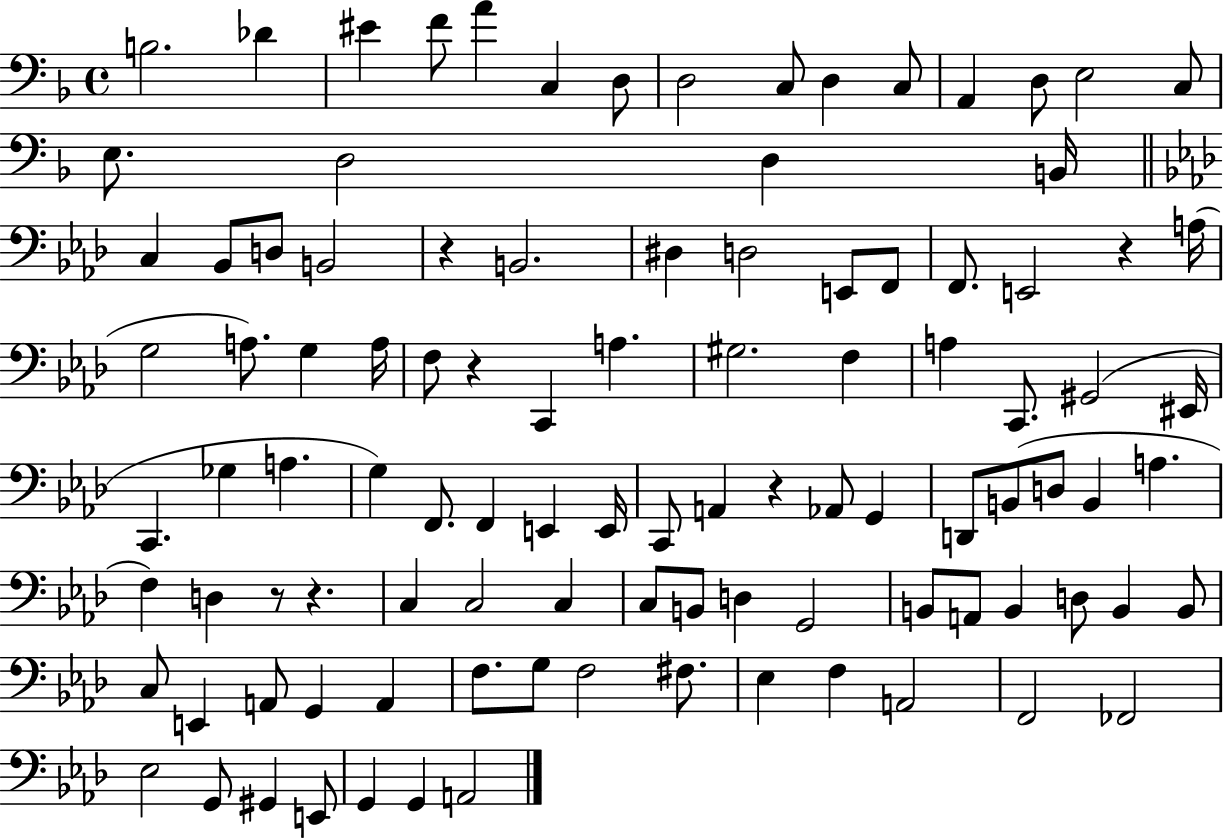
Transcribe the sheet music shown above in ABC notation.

X:1
T:
M:C
L:1/8
K:F clef=bass
=B,6 _D2 | ^E2 F A2 C,2 D, | D,4 C, D,2 C, | A,,2 D, E,4 C, |
E,3/2 D,4 D,2 =B,,/2 ||
K:Fm clef=bass
C,2 B,, =D, =B,,4 | z2 =B,,6 | ^D,2 =D,4 =E,, F,, | F,,3/2 =E,,4 z2 (=A,/2 |
G,4 =A,3/2) G,2 =A,/2 | F, z2 C,,2 =A,3 | ^G,6 F,2 | =A,2 C,,3/2 (^G,,4 ^E,,/2 |
C,,3 _G,2 =A,3 | G,2) F,,3/2 F,,2 =E,,2 =E,,/2 | C,, =A,,2 z2 _A,, G,,2 | =D,, (=B,, =D, =B,,2 =A,3 |
F,2) =D,2 z z3 | C,2 C,4 C,2 | C, =B,, =D,2 G,,4 | =B,, =A,, =B,,2 =D, =B,,2 =B,, |
C, =E,,2 =A,, G,,2 =A,,2 | F,3/2 G, F,4 ^F,3/2 | E,2 F,2 =A,,4 | F,,4 _F,,4 |
E,4 G,, ^G,,2 =E,, | G,,2 G,,2 =A,,4 |]